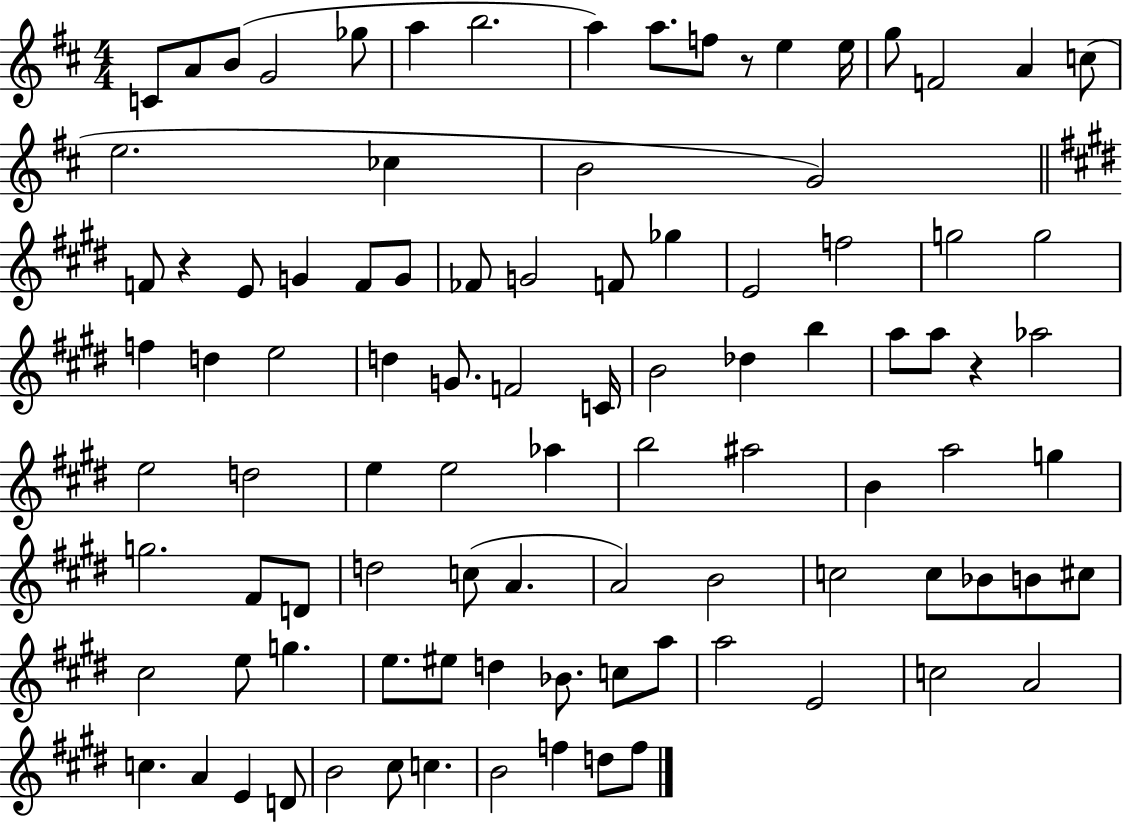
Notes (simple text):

C4/e A4/e B4/e G4/h Gb5/e A5/q B5/h. A5/q A5/e. F5/e R/e E5/q E5/s G5/e F4/h A4/q C5/e E5/h. Cb5/q B4/h G4/h F4/e R/q E4/e G4/q F4/e G4/e Fb4/e G4/h F4/e Gb5/q E4/h F5/h G5/h G5/h F5/q D5/q E5/h D5/q G4/e. F4/h C4/s B4/h Db5/q B5/q A5/e A5/e R/q Ab5/h E5/h D5/h E5/q E5/h Ab5/q B5/h A#5/h B4/q A5/h G5/q G5/h. F#4/e D4/e D5/h C5/e A4/q. A4/h B4/h C5/h C5/e Bb4/e B4/e C#5/e C#5/h E5/e G5/q. E5/e. E#5/e D5/q Bb4/e. C5/e A5/e A5/h E4/h C5/h A4/h C5/q. A4/q E4/q D4/e B4/h C#5/e C5/q. B4/h F5/q D5/e F5/e